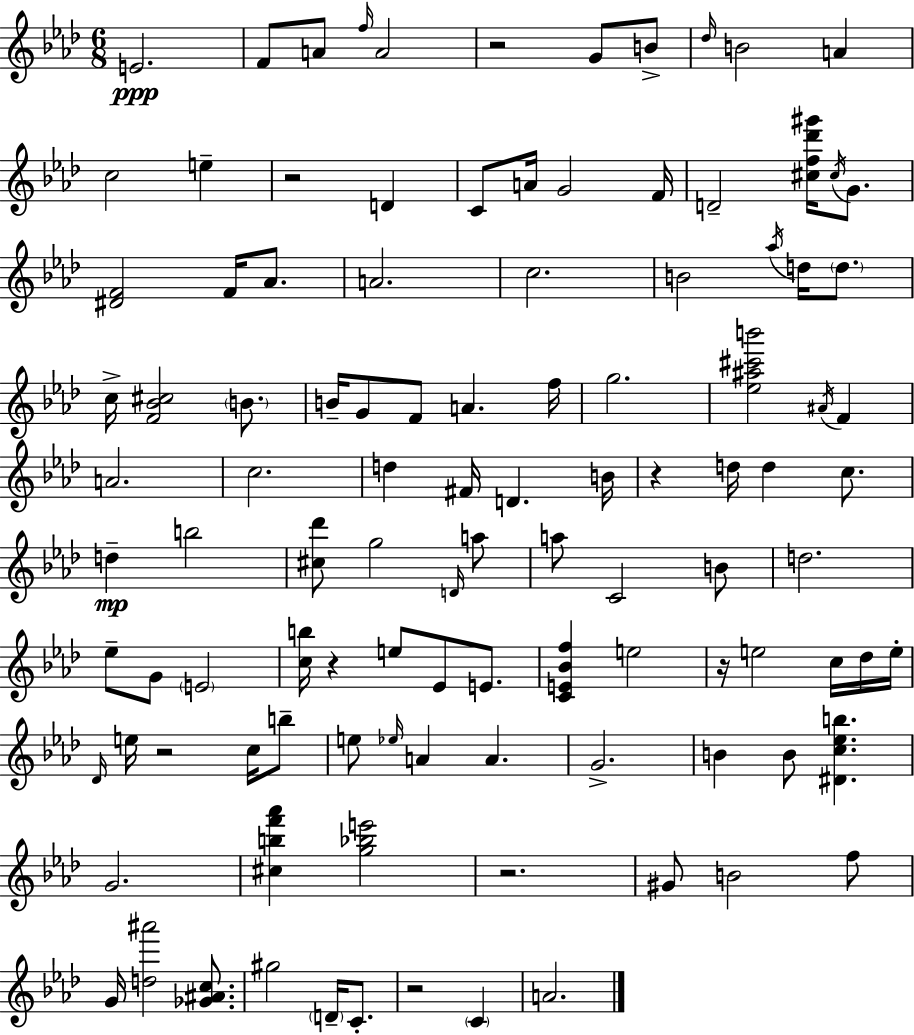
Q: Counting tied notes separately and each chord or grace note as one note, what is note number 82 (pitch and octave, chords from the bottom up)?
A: A4